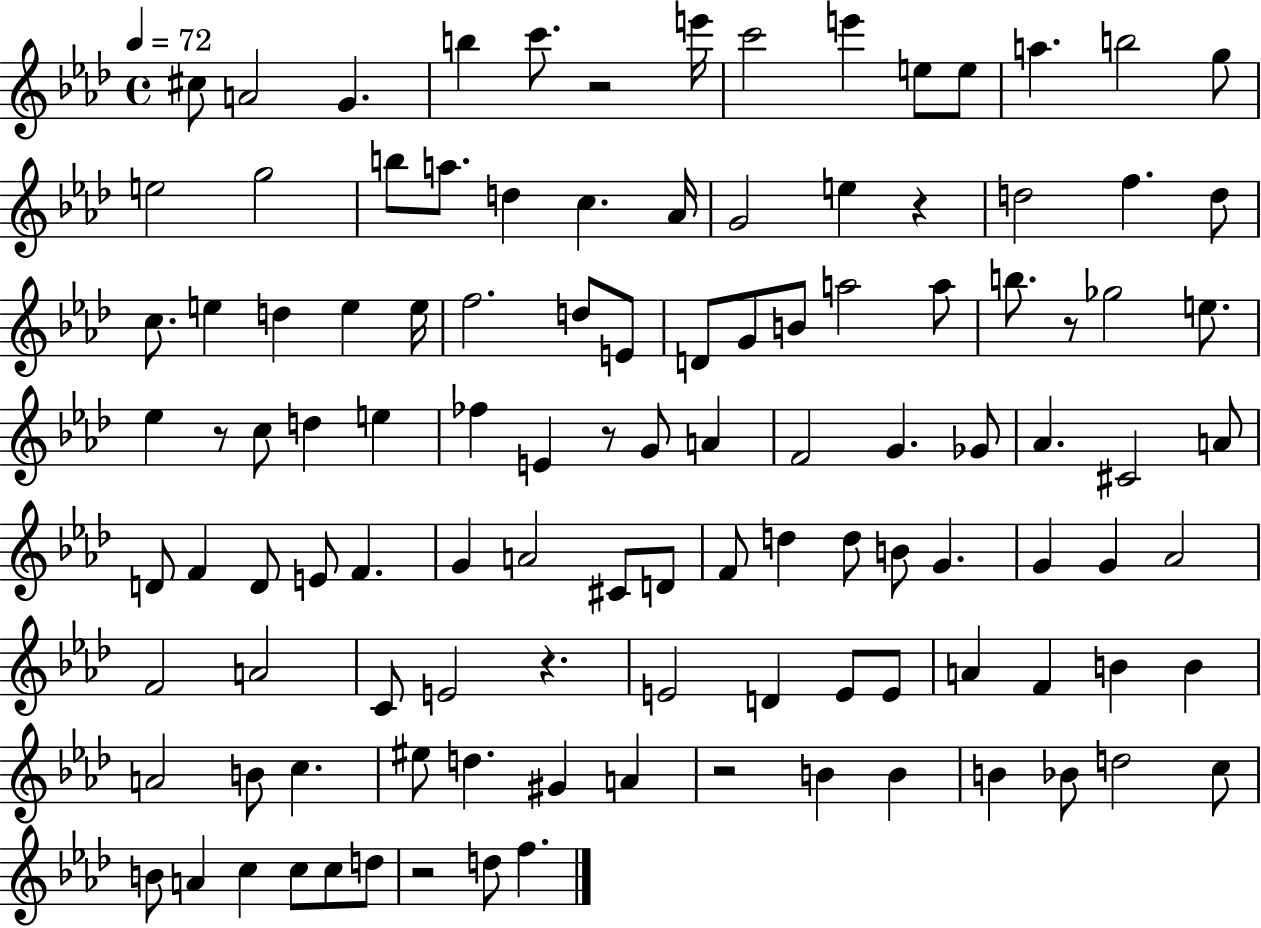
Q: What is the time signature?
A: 4/4